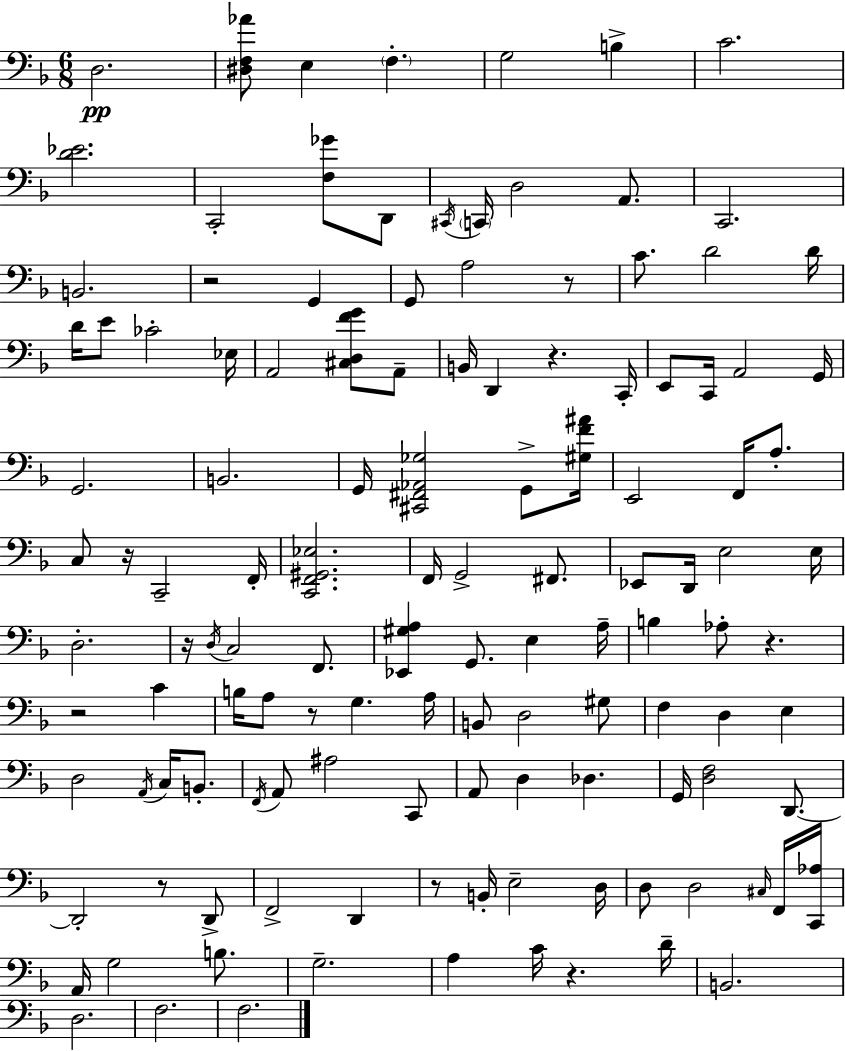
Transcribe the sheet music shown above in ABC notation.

X:1
T:
M:6/8
L:1/8
K:Dm clef=bass
!pp!D,6 | [^D,F,_A] E,2 .F,3 | G,4 !accent!=B,2 | C6 |
[D_E]6 | .C,,4 [F,_G] D,, | {/^C,,/2} =C,,/2 D,4 A,,3/2 | C,,6 |
=B,,6 | z4 G,,2 | G,, A,4 z | C3/2 D4 D/2 |
D/2 E ._C4 _E,/2 | A,,4 [^C,D,FG] !tenuto!A,, | =B,,/2 D,,2 z3 .C,,/2 | E,, C,,/2 A,,4 G,,/2 |
G,,6 | =B,,6 | G,,/2 [^C,,^F,,_A,,_G,]4 !accent!=G,, [^G,=F^A]/2 | E,,4 F,,/2 .A,3/2 |
C, z/2 !tenuto!C,,4 .F,,/2 | [C,,F,,^G,,_E,]6 | F,,/2 !accent!G,,4 ^F,,3/2 | _E,, D,,/2 =E,4 =E,/2 |
.D,6 | z/2 {/D,/2} C,4 F,,3/2 | [_E,,^G,A,]2 =G,,3/2 =E,2 !tenuto!A,/2 | =B,2 ._A, z3 |
z4 C2 | =B,/2 A, z G,3 A,/2 | =B,, D,4 ^G, | F,2 D,2 E,2 |
D,4 {/A,,/2} C,/2 .=B,,3/2 | {/F,,/2} A,, ^A,4 C,, | A,, D,2 _D,3 | G,,/2 [D,F,]4 D,,3/2- |
.D,,4 z !accent!D,, | !accent!F,,4 D,,2 | z .=B,,/2 !tenuto!E,4 D,/2 | D, D,4 {^C,/2} F,,/2 [=C,,_A,]/2 |
A,,/2 G,4 =B,3/2 | !tenuto!G,6 | A,2 C/2 z3 !tenuto!D/2 | =B,,6 |
D,6 | F,6 | F,6 |]